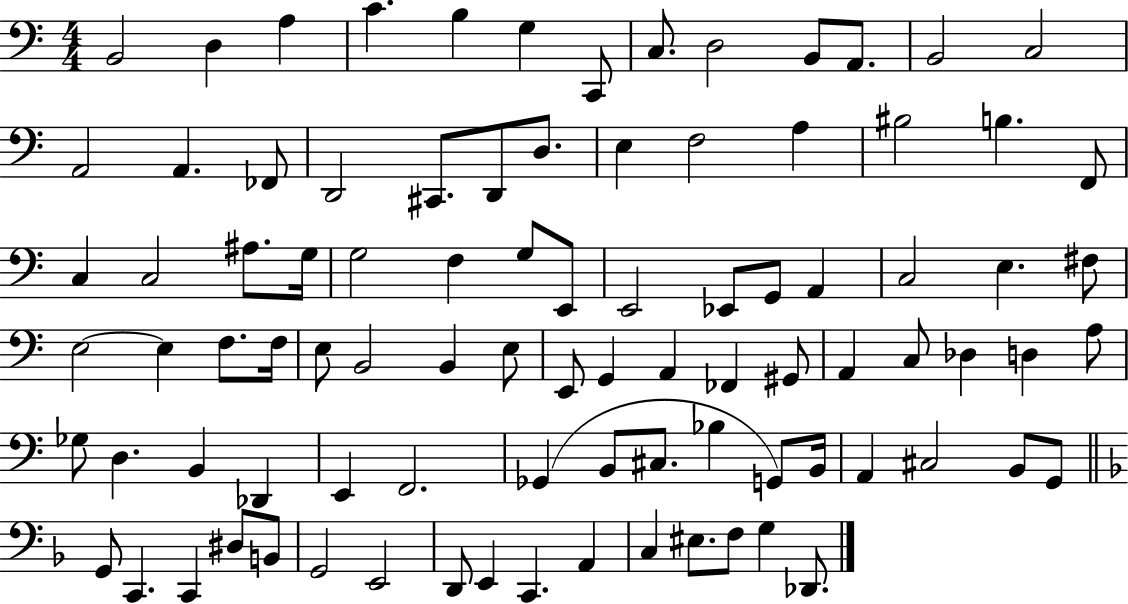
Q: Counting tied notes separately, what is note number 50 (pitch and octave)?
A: E2